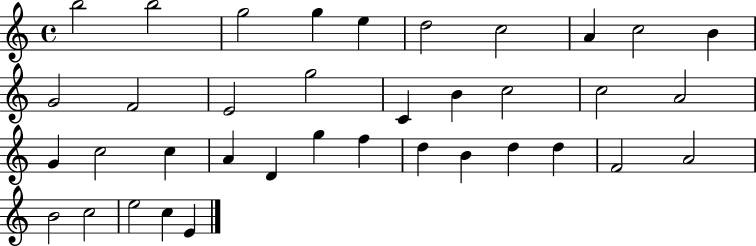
B5/h B5/h G5/h G5/q E5/q D5/h C5/h A4/q C5/h B4/q G4/h F4/h E4/h G5/h C4/q B4/q C5/h C5/h A4/h G4/q C5/h C5/q A4/q D4/q G5/q F5/q D5/q B4/q D5/q D5/q F4/h A4/h B4/h C5/h E5/h C5/q E4/q